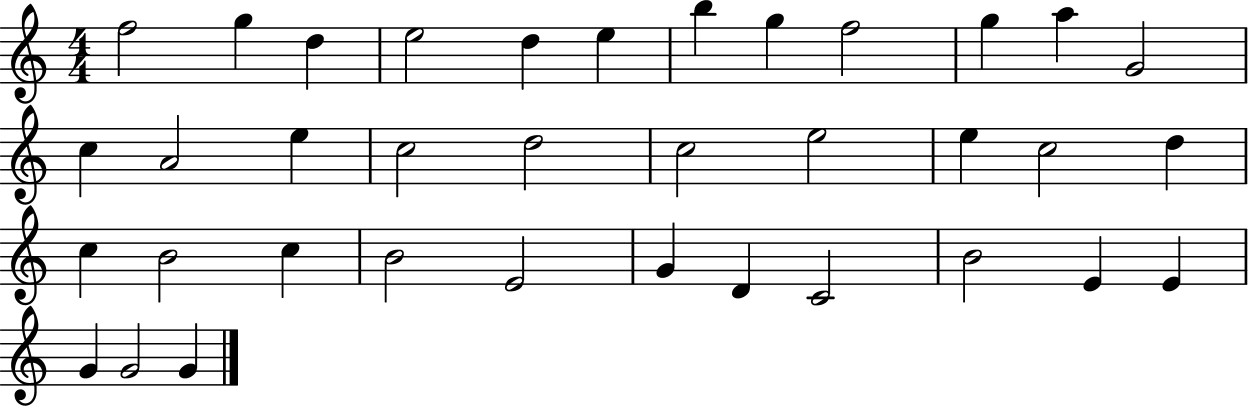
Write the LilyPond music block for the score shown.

{
  \clef treble
  \numericTimeSignature
  \time 4/4
  \key c \major
  f''2 g''4 d''4 | e''2 d''4 e''4 | b''4 g''4 f''2 | g''4 a''4 g'2 | \break c''4 a'2 e''4 | c''2 d''2 | c''2 e''2 | e''4 c''2 d''4 | \break c''4 b'2 c''4 | b'2 e'2 | g'4 d'4 c'2 | b'2 e'4 e'4 | \break g'4 g'2 g'4 | \bar "|."
}